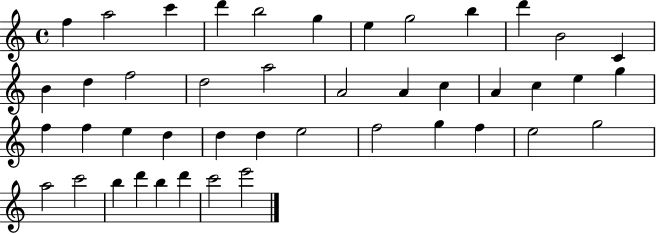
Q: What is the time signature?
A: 4/4